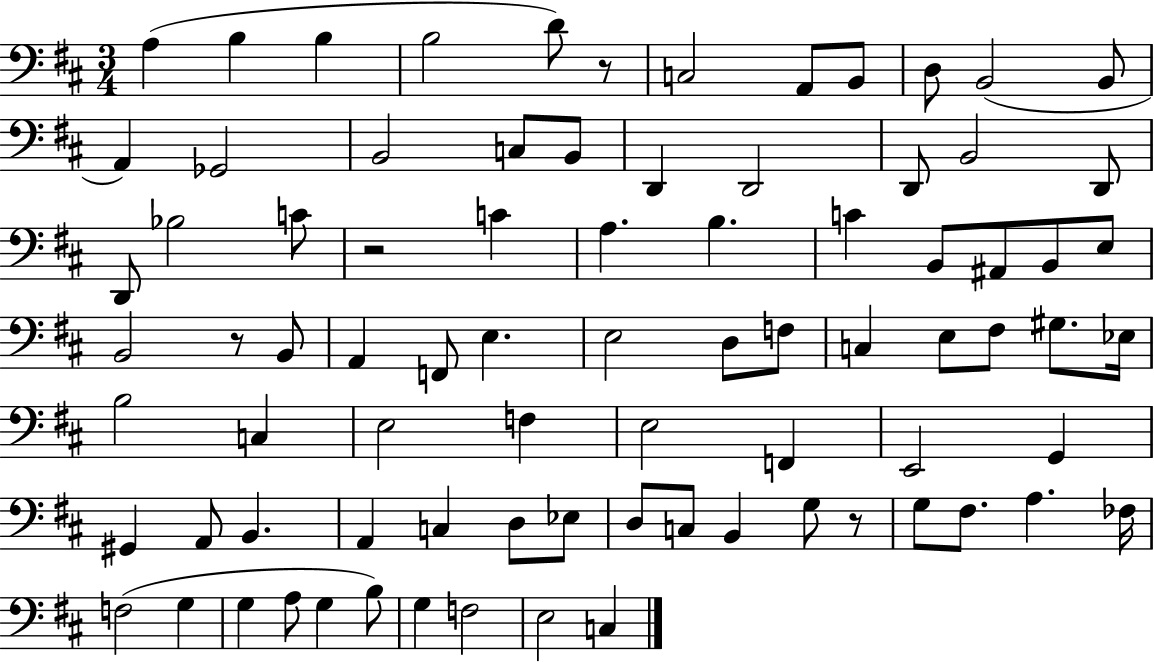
A3/q B3/q B3/q B3/h D4/e R/e C3/h A2/e B2/e D3/e B2/h B2/e A2/q Gb2/h B2/h C3/e B2/e D2/q D2/h D2/e B2/h D2/e D2/e Bb3/h C4/e R/h C4/q A3/q. B3/q. C4/q B2/e A#2/e B2/e E3/e B2/h R/e B2/e A2/q F2/e E3/q. E3/h D3/e F3/e C3/q E3/e F#3/e G#3/e. Eb3/s B3/h C3/q E3/h F3/q E3/h F2/q E2/h G2/q G#2/q A2/e B2/q. A2/q C3/q D3/e Eb3/e D3/e C3/e B2/q G3/e R/e G3/e F#3/e. A3/q. Fb3/s F3/h G3/q G3/q A3/e G3/q B3/e G3/q F3/h E3/h C3/q